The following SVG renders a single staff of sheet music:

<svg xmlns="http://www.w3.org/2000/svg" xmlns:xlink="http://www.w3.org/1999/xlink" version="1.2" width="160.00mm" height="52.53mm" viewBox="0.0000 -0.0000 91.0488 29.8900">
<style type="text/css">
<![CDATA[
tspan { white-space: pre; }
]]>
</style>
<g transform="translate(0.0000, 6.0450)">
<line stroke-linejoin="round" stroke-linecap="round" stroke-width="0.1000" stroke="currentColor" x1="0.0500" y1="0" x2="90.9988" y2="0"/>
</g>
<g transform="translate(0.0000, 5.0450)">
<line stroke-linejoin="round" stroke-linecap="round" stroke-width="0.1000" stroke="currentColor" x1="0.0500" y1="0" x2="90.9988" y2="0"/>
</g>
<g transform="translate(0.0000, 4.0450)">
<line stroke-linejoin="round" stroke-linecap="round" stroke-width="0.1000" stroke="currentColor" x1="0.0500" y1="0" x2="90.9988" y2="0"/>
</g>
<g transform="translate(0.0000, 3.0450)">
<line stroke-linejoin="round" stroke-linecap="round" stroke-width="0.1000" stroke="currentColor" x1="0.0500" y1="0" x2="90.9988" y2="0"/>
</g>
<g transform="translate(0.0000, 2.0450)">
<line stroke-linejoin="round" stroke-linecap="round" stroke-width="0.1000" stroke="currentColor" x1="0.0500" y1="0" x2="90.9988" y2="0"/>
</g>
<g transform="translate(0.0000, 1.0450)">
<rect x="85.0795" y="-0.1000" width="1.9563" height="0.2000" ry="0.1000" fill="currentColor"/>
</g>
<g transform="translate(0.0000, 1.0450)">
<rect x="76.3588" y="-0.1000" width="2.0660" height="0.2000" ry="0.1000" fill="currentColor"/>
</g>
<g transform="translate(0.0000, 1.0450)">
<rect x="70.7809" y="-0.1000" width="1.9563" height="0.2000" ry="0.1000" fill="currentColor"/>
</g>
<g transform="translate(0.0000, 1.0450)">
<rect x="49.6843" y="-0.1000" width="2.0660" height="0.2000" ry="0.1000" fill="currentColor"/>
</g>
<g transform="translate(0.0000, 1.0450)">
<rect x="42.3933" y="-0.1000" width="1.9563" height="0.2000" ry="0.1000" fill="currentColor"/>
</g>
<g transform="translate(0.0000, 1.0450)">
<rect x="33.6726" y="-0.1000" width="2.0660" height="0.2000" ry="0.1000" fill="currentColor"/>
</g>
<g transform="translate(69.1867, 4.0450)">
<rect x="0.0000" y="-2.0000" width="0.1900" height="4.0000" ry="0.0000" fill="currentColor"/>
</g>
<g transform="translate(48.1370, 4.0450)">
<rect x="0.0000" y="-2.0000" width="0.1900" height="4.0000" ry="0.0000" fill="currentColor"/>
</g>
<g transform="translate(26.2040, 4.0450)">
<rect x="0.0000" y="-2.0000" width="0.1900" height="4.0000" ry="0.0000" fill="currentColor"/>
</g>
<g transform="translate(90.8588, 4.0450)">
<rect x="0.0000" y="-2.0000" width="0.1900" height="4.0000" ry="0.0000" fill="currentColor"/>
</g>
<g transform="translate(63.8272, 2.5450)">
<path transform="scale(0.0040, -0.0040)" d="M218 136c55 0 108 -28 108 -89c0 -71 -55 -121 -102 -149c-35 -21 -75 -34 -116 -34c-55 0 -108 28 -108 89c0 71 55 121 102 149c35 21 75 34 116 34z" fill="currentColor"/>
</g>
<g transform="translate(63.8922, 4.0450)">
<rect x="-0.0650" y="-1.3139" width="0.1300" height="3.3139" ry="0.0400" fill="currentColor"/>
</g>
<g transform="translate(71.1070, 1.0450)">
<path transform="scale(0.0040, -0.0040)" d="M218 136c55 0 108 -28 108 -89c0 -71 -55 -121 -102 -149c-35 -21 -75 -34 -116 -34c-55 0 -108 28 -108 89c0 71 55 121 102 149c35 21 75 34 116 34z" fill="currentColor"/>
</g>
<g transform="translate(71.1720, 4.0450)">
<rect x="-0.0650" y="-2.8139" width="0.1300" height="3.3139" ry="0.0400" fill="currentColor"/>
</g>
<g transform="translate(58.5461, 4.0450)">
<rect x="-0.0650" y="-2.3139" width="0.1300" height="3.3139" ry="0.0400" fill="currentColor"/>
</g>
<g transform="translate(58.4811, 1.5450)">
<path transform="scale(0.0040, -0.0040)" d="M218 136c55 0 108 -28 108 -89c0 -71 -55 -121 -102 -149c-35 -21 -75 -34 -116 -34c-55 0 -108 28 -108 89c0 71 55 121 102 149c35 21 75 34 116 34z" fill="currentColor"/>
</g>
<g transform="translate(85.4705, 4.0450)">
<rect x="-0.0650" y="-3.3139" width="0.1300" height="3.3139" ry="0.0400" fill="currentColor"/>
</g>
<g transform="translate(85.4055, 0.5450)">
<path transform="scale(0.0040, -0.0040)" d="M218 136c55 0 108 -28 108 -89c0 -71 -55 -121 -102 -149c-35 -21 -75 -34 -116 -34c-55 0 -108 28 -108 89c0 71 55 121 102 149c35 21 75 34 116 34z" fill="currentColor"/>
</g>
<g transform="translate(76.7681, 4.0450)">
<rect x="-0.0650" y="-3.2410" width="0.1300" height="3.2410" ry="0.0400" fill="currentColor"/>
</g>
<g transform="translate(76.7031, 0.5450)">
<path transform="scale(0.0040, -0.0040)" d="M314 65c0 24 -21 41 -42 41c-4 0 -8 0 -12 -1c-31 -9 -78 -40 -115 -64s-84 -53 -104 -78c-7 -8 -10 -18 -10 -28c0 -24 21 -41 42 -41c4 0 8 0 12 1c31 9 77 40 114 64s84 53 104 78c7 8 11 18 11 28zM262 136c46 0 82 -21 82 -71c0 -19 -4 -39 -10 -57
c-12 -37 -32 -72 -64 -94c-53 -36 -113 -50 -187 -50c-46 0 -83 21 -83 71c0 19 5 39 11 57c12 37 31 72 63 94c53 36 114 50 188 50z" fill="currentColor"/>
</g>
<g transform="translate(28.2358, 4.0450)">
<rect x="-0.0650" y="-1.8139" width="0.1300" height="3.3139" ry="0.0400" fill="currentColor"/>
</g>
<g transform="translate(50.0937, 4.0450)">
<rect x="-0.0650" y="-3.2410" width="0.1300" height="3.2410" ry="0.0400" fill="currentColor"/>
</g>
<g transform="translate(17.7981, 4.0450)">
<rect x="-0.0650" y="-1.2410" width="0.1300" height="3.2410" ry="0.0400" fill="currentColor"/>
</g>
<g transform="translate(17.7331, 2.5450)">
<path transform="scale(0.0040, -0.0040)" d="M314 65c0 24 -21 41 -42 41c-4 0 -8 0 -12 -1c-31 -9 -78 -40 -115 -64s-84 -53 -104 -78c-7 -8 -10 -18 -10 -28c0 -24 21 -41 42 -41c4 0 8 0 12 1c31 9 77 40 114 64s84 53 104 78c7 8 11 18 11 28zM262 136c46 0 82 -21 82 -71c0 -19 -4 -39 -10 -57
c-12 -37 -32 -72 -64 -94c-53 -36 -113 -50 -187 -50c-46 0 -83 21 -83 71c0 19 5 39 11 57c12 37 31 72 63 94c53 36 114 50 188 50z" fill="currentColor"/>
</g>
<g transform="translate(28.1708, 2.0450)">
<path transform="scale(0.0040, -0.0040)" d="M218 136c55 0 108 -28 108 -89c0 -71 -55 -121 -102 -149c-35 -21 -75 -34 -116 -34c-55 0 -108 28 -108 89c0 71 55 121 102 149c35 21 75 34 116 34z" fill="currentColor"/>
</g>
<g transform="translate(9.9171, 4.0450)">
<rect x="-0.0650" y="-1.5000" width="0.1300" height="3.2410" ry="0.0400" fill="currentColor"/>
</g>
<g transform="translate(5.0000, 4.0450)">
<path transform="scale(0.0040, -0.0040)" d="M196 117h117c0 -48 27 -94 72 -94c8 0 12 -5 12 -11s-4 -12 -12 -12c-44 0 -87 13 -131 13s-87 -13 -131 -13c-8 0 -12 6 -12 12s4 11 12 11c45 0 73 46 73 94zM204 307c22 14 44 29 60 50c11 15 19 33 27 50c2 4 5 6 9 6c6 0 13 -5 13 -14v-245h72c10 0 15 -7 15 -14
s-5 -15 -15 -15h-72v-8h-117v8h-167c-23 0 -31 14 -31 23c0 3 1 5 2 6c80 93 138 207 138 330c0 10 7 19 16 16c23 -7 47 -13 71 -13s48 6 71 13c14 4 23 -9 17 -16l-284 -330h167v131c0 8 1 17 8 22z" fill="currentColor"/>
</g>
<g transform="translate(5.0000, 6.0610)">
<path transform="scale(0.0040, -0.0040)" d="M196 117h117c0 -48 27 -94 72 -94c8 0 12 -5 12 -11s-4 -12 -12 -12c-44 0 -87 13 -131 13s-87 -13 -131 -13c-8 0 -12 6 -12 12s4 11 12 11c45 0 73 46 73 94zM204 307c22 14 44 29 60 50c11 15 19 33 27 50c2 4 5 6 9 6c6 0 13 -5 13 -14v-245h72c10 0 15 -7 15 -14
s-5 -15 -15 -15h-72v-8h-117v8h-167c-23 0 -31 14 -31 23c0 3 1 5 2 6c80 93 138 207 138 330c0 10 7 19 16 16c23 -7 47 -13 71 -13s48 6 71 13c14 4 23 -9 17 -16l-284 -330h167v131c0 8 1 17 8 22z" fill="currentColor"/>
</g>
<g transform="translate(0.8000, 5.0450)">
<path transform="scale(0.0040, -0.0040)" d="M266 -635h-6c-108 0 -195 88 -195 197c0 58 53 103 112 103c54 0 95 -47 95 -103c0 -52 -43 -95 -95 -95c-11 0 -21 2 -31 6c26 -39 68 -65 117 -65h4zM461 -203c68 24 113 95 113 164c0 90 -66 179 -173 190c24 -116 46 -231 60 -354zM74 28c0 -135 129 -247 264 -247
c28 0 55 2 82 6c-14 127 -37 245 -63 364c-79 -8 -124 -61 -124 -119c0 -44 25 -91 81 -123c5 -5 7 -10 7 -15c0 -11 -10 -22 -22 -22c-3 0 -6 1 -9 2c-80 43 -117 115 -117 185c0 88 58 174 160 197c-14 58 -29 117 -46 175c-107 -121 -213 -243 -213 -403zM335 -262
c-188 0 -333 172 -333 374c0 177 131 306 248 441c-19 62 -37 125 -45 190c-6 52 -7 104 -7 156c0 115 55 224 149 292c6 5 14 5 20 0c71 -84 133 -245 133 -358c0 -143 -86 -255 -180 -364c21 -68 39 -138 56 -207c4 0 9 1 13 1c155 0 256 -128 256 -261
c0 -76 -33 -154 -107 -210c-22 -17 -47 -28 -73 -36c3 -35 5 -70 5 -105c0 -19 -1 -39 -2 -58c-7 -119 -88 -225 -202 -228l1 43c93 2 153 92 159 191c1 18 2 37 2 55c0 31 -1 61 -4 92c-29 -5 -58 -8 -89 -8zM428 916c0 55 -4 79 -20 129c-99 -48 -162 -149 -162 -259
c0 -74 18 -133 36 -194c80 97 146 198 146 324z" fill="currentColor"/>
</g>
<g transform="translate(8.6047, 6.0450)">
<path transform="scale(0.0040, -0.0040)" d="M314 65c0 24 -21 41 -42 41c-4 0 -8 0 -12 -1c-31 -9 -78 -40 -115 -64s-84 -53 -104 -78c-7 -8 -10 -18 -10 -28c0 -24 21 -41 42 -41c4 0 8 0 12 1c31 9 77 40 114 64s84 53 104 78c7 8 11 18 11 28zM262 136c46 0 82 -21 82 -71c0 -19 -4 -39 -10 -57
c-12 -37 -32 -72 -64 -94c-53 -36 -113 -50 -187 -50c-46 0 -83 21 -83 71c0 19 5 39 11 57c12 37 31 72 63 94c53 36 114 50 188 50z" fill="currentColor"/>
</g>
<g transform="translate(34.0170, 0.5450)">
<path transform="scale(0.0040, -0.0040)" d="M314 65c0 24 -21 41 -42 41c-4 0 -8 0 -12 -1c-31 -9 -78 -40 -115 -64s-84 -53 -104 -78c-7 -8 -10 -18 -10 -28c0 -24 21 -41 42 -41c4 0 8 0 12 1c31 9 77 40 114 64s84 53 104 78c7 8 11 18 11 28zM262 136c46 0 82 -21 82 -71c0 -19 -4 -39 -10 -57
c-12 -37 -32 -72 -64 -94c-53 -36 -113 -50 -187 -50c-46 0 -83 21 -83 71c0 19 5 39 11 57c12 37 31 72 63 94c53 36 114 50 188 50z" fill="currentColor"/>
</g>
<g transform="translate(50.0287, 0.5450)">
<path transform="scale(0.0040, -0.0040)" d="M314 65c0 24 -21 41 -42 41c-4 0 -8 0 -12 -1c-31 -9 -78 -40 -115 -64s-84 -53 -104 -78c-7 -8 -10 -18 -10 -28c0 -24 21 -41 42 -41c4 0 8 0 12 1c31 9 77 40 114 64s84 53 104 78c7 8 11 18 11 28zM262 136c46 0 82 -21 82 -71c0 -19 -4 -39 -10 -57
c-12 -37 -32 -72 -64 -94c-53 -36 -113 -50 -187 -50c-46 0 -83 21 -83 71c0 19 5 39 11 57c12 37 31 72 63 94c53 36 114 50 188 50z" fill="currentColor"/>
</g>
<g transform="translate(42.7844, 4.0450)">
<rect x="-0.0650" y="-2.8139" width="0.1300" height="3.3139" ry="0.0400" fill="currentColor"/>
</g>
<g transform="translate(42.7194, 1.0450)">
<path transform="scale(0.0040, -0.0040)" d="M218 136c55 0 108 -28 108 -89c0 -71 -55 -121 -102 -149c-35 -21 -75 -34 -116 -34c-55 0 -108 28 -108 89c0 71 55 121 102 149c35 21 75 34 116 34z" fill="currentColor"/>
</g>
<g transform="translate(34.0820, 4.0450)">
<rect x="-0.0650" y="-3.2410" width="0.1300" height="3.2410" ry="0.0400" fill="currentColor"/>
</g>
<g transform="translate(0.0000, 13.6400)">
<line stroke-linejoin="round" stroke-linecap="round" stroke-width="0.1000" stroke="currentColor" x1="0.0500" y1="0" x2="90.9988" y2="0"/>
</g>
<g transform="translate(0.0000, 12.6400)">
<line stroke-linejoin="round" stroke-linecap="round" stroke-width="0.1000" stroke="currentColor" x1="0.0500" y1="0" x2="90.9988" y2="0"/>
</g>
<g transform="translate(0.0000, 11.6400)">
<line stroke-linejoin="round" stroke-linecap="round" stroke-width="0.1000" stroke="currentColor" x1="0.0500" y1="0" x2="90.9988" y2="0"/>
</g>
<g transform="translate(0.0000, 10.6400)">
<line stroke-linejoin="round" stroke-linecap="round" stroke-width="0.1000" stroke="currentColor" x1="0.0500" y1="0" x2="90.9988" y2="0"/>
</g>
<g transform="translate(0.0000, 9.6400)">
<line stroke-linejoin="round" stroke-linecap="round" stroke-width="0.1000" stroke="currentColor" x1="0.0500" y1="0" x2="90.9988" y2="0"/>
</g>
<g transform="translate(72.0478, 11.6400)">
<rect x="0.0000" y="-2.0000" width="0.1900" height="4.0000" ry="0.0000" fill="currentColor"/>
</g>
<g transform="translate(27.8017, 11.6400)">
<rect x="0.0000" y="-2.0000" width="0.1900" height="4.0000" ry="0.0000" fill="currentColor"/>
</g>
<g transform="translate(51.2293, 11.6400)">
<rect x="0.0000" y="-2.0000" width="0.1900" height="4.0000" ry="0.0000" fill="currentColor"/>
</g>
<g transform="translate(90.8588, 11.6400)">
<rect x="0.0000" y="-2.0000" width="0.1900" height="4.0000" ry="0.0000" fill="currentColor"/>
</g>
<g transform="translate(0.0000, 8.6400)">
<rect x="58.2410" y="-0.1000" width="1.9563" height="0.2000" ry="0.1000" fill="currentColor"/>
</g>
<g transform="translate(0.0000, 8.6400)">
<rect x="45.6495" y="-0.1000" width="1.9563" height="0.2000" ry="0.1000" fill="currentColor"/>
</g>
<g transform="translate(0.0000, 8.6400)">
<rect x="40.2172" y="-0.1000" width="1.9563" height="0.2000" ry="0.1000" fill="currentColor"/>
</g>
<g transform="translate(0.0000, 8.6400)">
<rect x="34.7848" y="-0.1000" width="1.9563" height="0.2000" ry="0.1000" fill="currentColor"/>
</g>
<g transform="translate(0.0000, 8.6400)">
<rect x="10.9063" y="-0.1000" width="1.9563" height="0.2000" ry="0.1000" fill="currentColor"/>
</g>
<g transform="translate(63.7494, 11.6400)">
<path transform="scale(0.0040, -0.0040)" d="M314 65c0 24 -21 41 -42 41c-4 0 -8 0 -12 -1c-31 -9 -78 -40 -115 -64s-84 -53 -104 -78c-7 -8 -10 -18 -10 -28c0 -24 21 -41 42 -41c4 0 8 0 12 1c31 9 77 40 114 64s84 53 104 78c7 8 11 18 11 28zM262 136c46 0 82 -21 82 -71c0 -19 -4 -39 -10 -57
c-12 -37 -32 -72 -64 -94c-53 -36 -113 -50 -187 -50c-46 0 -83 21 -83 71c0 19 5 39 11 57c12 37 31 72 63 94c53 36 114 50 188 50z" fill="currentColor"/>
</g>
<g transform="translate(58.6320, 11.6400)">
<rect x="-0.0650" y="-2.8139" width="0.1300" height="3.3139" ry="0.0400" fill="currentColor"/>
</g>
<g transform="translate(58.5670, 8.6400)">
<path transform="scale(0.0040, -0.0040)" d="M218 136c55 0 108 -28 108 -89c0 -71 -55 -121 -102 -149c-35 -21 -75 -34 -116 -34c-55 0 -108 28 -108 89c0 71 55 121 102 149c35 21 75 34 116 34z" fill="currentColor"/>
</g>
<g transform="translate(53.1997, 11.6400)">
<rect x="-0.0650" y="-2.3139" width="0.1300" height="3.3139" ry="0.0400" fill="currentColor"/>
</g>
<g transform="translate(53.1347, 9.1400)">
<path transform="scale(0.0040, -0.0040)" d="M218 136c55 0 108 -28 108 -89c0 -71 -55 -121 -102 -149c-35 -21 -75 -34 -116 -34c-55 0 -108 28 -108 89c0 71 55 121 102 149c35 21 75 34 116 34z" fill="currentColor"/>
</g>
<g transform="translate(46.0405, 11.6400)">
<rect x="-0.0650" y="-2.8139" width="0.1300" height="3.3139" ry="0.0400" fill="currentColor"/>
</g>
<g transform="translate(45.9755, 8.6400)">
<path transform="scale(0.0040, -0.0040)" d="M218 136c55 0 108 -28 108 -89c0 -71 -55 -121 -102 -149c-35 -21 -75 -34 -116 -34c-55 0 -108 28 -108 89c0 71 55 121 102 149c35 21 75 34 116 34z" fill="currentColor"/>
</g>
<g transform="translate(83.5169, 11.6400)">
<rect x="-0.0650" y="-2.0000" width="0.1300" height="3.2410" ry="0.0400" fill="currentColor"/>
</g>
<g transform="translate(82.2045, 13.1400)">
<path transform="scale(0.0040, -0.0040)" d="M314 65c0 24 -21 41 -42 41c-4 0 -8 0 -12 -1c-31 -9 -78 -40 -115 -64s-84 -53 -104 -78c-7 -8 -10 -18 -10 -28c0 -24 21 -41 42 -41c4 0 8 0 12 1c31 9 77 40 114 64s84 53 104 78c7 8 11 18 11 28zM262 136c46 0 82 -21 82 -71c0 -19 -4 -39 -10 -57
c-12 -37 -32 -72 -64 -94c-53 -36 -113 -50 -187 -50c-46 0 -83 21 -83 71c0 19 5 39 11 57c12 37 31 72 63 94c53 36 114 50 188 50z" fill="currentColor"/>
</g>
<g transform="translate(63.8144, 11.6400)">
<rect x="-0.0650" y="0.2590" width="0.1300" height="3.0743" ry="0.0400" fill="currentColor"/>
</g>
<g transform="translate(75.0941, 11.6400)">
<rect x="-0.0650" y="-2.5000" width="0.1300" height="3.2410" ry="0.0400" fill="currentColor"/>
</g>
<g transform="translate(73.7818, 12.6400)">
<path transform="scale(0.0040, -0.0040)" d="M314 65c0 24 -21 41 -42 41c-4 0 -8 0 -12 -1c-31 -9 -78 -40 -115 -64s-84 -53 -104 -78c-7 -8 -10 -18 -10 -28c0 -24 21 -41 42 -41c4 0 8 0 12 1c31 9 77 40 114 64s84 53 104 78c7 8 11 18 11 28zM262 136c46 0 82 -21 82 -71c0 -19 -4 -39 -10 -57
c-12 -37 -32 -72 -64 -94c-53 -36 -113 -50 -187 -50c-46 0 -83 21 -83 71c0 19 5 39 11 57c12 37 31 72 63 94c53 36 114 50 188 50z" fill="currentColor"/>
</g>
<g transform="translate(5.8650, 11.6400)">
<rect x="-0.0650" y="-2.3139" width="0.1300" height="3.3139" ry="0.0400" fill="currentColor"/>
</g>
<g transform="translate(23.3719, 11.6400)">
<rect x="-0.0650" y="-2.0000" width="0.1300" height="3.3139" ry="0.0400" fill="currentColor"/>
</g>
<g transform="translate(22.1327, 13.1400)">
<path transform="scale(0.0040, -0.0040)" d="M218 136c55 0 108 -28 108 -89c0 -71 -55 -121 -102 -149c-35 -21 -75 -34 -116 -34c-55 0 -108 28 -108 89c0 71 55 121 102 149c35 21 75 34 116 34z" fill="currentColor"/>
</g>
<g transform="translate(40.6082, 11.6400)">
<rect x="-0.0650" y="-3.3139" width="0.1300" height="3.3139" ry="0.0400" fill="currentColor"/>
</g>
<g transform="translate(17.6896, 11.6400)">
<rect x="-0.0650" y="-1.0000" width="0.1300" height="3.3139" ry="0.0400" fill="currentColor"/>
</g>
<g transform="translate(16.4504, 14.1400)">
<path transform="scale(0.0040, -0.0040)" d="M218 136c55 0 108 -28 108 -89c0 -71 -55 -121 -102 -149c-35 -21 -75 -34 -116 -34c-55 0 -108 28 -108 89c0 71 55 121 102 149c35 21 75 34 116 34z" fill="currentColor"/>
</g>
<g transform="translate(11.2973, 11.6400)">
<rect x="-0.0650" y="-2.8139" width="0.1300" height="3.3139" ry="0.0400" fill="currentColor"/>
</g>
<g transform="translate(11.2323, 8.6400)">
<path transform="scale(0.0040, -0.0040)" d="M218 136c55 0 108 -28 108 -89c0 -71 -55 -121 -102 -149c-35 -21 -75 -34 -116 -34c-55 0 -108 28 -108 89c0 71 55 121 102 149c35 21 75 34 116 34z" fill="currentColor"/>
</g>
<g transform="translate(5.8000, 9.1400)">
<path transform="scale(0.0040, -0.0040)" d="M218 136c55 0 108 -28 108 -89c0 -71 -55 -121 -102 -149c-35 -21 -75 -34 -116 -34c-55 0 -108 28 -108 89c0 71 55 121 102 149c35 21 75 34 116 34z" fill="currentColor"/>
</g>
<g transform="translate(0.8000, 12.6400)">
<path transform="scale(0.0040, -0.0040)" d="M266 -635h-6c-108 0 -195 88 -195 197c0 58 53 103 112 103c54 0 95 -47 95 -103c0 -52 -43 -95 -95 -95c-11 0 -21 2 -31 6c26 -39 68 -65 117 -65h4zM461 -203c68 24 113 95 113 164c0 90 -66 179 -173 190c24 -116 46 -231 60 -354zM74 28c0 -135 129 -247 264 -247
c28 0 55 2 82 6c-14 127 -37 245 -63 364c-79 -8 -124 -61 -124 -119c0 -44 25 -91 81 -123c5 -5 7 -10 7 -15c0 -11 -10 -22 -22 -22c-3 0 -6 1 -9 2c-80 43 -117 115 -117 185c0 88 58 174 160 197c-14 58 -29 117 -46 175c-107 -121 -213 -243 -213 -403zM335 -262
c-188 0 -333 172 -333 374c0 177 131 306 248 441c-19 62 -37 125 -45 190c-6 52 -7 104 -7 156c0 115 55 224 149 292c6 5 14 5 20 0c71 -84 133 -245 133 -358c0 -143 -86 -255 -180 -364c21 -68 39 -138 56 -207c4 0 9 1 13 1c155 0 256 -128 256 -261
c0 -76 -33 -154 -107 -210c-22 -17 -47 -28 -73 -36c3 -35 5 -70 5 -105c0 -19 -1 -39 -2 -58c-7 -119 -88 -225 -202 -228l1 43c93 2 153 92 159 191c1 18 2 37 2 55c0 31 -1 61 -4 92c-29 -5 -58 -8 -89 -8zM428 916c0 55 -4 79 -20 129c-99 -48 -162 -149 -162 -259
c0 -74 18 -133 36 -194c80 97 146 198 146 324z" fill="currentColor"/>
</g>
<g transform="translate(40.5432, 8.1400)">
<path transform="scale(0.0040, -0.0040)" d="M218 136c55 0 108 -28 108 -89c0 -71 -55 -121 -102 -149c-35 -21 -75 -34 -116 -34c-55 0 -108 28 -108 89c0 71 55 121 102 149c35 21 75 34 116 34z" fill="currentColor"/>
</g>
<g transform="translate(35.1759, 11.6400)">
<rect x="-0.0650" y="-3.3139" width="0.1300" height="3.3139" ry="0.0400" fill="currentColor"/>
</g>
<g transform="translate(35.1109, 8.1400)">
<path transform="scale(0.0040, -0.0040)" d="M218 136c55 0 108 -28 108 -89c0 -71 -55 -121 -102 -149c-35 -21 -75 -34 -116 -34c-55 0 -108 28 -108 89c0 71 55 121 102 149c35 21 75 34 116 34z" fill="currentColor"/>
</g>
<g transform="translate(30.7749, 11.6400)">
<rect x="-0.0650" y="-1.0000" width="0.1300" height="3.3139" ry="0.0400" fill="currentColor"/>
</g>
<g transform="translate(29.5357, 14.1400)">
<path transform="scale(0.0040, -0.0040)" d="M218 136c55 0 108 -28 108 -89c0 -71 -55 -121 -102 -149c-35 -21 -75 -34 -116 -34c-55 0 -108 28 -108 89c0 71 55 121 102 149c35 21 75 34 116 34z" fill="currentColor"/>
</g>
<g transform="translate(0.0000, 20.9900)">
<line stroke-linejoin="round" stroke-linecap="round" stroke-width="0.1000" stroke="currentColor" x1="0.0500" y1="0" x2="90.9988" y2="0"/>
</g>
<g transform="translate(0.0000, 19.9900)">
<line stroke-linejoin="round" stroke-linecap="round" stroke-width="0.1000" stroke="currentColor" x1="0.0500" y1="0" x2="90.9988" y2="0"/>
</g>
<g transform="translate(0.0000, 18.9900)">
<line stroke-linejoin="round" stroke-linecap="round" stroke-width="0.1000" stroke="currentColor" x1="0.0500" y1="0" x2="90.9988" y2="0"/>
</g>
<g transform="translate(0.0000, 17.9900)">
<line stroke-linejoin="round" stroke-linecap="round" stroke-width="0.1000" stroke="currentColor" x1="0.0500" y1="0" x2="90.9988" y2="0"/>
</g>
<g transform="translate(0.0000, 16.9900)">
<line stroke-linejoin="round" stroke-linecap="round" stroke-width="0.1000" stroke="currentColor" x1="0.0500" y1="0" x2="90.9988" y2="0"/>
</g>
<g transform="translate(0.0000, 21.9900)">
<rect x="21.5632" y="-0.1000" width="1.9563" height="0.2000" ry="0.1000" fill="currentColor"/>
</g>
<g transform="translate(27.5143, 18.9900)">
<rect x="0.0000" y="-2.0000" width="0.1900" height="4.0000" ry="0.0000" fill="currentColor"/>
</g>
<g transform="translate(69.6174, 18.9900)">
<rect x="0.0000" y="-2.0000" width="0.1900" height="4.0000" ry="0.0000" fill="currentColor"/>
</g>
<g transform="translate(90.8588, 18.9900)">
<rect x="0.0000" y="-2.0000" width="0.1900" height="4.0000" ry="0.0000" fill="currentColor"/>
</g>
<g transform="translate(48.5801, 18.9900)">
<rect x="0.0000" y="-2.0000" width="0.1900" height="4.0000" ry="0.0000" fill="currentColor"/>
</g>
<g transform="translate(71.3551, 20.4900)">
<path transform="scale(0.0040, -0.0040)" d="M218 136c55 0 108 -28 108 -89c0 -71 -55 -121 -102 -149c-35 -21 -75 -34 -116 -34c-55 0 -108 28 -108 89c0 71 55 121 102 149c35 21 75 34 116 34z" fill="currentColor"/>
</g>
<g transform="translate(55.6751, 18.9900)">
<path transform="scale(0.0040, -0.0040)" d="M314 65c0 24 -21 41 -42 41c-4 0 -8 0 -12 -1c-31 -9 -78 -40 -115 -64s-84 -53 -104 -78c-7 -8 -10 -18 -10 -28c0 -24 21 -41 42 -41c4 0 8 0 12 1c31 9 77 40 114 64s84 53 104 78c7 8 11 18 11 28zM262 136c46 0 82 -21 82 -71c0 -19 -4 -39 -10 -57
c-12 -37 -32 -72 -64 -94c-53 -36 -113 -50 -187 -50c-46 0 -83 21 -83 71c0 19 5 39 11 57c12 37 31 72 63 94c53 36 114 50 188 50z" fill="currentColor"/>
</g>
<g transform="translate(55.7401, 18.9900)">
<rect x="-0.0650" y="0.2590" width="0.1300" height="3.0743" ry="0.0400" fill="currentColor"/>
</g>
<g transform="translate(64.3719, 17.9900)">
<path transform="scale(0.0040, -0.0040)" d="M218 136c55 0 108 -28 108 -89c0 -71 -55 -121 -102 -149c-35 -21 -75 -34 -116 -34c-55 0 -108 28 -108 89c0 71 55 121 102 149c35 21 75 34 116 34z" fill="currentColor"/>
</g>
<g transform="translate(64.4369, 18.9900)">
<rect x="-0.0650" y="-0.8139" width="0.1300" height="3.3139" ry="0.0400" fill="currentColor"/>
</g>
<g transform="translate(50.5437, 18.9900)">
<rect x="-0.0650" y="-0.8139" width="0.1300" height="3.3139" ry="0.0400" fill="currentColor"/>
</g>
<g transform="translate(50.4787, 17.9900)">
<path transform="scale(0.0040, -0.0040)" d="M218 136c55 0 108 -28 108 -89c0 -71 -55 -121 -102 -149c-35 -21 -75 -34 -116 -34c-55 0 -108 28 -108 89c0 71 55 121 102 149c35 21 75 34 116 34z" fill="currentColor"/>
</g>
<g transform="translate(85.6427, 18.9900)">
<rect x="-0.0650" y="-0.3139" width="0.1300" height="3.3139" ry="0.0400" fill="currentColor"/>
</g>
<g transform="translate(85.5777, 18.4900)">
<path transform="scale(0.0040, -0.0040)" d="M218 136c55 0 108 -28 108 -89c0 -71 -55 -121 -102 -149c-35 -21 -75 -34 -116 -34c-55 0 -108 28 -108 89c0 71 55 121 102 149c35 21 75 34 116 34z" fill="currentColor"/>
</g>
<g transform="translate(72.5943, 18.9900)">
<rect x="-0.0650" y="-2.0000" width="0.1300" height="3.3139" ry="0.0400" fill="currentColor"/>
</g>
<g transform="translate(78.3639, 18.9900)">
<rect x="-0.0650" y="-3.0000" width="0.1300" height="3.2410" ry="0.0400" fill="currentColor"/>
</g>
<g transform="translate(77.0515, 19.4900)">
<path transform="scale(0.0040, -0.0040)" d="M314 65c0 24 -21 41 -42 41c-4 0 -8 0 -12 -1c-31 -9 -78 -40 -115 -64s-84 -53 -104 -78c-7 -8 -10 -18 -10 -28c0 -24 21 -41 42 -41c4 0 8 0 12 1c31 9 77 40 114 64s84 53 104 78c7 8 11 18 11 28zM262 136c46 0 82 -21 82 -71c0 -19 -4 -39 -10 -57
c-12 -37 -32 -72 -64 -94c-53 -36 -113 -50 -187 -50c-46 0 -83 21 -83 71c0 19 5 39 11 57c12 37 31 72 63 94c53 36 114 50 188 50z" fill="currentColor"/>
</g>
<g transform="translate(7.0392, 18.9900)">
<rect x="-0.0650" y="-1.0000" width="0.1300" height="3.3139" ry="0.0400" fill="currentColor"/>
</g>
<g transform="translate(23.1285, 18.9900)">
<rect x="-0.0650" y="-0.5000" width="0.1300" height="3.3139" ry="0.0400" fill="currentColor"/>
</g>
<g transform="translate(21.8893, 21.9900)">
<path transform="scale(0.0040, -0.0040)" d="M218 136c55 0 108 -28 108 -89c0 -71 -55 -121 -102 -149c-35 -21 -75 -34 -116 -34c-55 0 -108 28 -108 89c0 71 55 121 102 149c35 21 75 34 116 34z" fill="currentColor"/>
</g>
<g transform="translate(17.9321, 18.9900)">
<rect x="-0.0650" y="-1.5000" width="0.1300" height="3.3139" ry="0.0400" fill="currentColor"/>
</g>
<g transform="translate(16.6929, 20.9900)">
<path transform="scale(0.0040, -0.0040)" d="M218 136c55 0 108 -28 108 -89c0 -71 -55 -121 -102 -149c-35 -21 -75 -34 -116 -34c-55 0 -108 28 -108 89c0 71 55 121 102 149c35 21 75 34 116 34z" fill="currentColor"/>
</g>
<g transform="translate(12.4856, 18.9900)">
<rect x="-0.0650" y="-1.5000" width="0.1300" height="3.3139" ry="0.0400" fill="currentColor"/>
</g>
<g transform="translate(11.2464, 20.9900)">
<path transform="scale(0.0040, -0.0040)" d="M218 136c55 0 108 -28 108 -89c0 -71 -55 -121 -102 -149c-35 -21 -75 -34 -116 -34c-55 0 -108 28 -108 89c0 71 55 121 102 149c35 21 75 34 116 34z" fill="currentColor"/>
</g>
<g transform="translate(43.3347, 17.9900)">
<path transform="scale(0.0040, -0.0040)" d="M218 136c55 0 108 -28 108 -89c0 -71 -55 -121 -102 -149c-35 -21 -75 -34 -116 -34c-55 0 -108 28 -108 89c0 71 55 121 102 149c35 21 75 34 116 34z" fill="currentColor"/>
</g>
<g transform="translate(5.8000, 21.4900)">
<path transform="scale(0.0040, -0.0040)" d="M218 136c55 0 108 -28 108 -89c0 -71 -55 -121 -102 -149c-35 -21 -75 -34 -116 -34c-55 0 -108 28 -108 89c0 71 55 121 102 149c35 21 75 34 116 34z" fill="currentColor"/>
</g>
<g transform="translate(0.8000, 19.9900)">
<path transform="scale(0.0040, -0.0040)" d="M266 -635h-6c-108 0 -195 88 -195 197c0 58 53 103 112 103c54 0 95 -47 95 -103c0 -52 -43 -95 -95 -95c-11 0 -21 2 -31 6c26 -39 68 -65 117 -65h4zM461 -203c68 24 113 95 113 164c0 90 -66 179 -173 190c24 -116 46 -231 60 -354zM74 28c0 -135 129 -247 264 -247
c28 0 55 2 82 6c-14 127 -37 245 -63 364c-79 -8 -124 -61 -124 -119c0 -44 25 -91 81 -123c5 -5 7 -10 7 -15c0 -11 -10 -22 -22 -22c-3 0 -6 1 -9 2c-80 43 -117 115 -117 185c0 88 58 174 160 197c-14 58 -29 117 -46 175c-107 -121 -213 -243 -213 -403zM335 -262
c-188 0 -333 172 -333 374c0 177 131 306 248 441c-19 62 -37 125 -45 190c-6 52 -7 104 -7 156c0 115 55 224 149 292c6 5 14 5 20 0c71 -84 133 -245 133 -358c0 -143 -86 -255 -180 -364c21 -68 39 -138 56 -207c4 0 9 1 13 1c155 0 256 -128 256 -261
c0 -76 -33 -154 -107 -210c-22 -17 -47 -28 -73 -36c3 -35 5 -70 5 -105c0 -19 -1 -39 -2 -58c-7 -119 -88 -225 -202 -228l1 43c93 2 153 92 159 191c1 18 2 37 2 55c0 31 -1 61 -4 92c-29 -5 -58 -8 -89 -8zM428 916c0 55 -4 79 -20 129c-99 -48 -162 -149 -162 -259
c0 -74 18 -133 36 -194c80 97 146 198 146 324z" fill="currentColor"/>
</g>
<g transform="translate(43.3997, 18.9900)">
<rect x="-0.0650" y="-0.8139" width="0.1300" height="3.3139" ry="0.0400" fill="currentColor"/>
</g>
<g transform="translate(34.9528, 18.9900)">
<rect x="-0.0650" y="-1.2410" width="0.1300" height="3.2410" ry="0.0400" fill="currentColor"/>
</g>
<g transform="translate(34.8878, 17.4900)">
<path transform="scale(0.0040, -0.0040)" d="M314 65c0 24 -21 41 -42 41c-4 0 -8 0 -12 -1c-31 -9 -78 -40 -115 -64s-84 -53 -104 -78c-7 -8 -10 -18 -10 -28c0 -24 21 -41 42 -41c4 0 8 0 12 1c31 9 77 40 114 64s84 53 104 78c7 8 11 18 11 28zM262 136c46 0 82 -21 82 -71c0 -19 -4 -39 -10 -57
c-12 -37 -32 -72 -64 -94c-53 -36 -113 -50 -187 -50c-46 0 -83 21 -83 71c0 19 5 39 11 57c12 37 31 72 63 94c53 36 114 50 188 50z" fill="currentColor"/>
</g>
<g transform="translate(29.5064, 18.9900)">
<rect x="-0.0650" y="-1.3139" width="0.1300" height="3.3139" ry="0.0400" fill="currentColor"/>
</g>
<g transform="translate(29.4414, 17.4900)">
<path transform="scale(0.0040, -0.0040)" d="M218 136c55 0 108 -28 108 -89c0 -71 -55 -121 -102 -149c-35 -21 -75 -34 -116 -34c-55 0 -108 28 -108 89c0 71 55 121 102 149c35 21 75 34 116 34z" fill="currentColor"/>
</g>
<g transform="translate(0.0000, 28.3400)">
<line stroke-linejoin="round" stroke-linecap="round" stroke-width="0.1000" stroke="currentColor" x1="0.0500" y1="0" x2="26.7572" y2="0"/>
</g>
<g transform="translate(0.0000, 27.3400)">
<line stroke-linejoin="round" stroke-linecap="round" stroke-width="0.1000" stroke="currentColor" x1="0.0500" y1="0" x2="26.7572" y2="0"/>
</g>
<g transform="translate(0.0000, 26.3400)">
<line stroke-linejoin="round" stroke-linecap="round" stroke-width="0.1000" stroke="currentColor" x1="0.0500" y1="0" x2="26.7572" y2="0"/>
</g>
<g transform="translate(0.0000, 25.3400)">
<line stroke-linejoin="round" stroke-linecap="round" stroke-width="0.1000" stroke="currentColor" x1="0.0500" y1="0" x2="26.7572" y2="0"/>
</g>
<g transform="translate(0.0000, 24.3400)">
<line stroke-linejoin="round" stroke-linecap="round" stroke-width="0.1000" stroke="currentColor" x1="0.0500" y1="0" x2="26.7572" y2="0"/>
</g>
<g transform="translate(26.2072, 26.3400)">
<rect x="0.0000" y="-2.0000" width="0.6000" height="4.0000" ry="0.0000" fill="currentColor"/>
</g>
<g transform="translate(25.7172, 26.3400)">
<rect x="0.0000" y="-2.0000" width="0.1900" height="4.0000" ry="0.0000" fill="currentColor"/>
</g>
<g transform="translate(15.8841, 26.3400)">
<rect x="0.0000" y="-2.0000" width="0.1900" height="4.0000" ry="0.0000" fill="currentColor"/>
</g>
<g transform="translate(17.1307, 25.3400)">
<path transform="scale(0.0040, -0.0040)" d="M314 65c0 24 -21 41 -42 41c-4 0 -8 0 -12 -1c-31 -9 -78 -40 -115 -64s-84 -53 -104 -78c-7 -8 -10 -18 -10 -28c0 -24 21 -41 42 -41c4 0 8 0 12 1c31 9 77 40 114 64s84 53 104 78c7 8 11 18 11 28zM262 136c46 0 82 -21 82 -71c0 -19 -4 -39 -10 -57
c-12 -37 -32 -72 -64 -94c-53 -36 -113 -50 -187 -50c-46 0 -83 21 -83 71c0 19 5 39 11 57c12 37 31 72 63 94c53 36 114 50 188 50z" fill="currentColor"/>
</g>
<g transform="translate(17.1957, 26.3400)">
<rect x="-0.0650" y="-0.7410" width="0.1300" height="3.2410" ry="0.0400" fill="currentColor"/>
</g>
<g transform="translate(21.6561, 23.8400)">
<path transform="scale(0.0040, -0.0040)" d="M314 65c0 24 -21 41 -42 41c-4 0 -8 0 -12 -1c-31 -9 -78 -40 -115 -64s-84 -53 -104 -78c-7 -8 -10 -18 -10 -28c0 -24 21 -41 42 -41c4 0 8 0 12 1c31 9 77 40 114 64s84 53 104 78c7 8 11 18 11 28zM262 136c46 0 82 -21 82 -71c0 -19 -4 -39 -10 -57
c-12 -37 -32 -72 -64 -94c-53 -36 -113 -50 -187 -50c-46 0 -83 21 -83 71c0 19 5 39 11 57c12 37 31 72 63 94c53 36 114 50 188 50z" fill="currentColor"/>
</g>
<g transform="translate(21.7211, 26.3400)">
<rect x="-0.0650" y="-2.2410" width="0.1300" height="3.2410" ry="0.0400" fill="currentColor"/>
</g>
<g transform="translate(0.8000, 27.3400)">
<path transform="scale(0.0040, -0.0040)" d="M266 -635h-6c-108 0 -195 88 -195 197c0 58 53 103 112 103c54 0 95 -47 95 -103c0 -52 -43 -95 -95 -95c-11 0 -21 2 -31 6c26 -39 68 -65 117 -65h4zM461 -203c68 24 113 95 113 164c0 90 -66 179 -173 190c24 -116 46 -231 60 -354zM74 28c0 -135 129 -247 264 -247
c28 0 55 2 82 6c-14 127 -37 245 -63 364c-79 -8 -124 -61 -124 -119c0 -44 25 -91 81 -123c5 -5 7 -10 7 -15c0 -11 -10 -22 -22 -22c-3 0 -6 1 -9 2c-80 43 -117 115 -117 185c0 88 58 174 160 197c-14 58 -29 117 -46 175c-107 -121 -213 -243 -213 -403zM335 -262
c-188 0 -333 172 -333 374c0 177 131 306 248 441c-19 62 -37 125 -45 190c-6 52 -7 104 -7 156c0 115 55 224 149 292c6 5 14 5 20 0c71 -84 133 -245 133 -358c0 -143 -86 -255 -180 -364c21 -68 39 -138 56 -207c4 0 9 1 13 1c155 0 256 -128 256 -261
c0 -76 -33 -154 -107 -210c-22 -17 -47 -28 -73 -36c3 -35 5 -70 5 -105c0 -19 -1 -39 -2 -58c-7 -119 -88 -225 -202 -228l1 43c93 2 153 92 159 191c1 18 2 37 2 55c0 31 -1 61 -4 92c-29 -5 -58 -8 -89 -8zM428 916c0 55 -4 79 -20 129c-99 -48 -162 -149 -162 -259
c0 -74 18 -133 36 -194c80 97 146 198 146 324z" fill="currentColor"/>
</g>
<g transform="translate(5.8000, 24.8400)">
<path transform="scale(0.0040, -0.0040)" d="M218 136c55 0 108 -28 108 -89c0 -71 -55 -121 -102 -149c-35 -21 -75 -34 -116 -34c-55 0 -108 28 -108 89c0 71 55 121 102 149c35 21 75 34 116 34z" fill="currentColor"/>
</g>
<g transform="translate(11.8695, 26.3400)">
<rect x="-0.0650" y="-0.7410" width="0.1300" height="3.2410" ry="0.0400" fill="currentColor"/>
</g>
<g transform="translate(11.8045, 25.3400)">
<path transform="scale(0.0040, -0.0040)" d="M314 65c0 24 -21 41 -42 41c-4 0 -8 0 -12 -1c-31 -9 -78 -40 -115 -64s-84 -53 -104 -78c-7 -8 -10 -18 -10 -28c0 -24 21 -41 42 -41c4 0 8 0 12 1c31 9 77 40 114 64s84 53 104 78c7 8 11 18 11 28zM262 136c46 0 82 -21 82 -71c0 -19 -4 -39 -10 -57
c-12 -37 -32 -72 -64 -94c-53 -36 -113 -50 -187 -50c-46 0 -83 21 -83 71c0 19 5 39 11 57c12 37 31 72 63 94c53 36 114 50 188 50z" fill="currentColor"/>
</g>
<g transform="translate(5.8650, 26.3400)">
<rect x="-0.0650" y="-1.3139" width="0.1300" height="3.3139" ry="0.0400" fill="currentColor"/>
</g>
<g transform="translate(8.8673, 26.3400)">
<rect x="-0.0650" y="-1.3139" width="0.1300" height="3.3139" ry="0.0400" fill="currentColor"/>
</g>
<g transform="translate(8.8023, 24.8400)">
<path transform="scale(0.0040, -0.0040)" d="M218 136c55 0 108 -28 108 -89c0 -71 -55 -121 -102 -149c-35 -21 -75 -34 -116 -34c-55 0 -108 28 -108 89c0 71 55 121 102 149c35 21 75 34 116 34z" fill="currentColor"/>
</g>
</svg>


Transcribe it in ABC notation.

X:1
T:
M:4/4
L:1/8
K:C
E4 e4 | f2 b4 a2 | b4 g2 e2 | a2 b4 b2 |
g2 a2 D2 F2 | D2 b2 b2 a2 | g2 a2 B4 | G4 F4 |
D2 E2 E2 C2 | e2 e4 d2 | d2 B4 d2 | F2 A4 c2 |
e2 e2 d4 | d4 g4 |]